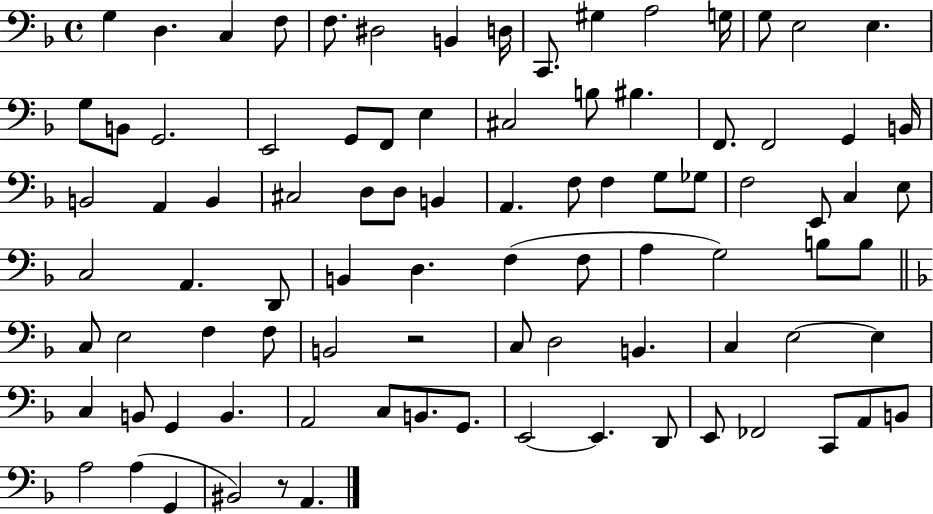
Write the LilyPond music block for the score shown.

{
  \clef bass
  \time 4/4
  \defaultTimeSignature
  \key f \major
  g4 d4. c4 f8 | f8. dis2 b,4 d16 | c,8. gis4 a2 g16 | g8 e2 e4. | \break g8 b,8 g,2. | e,2 g,8 f,8 e4 | cis2 b8 bis4. | f,8. f,2 g,4 b,16 | \break b,2 a,4 b,4 | cis2 d8 d8 b,4 | a,4. f8 f4 g8 ges8 | f2 e,8 c4 e8 | \break c2 a,4. d,8 | b,4 d4. f4( f8 | a4 g2) b8 b8 | \bar "||" \break \key d \minor c8 e2 f4 f8 | b,2 r2 | c8 d2 b,4. | c4 e2~ e4 | \break c4 b,8 g,4 b,4. | a,2 c8 b,8. g,8. | e,2~ e,4. d,8 | e,8 fes,2 c,8 a,8 b,8 | \break a2 a4( g,4 | bis,2) r8 a,4. | \bar "|."
}